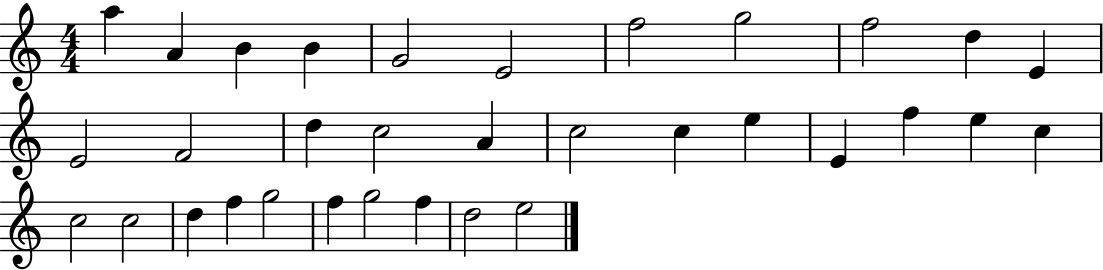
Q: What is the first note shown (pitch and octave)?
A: A5